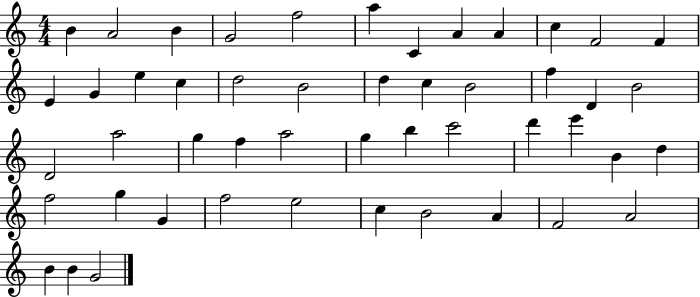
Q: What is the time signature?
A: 4/4